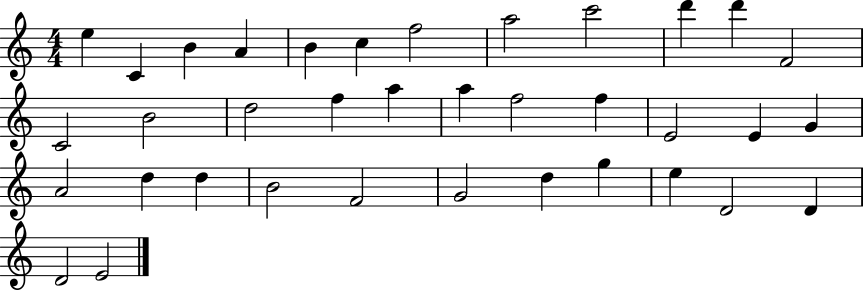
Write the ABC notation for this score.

X:1
T:
M:4/4
L:1/8
K:C
e2 C2 B2 A2 | B2 c2 f4 | a4 c'4 | d'2 d'2 F4 |
C4 B4 | d4 f2 a2 | a2 f4 f2 | E4 E2 G2 |
A4 d2 d2 | B4 F4 | G4 d2 g2 | e2 D4 D2 |
D4 E4 |]